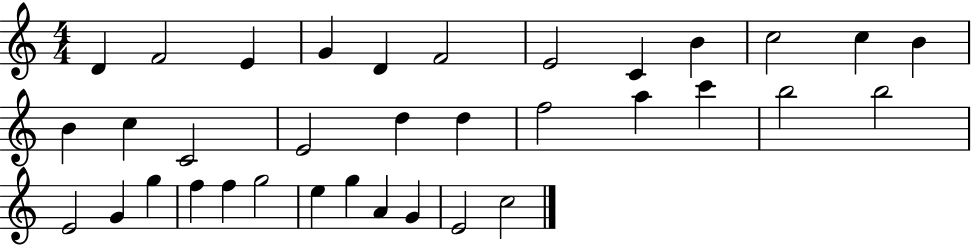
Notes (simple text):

D4/q F4/h E4/q G4/q D4/q F4/h E4/h C4/q B4/q C5/h C5/q B4/q B4/q C5/q C4/h E4/h D5/q D5/q F5/h A5/q C6/q B5/h B5/h E4/h G4/q G5/q F5/q F5/q G5/h E5/q G5/q A4/q G4/q E4/h C5/h